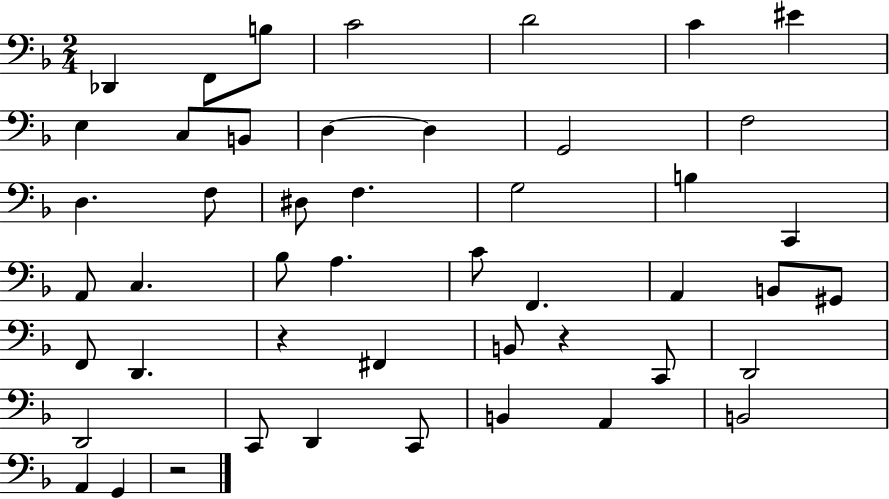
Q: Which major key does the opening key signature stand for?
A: F major